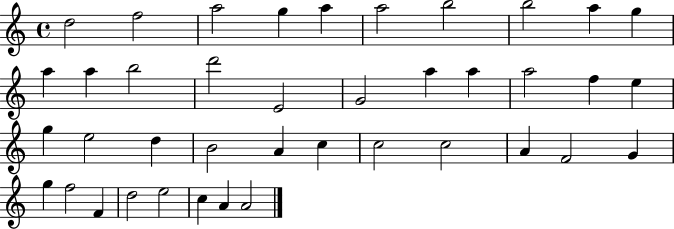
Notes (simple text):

D5/h F5/h A5/h G5/q A5/q A5/h B5/h B5/h A5/q G5/q A5/q A5/q B5/h D6/h E4/h G4/h A5/q A5/q A5/h F5/q E5/q G5/q E5/h D5/q B4/h A4/q C5/q C5/h C5/h A4/q F4/h G4/q G5/q F5/h F4/q D5/h E5/h C5/q A4/q A4/h